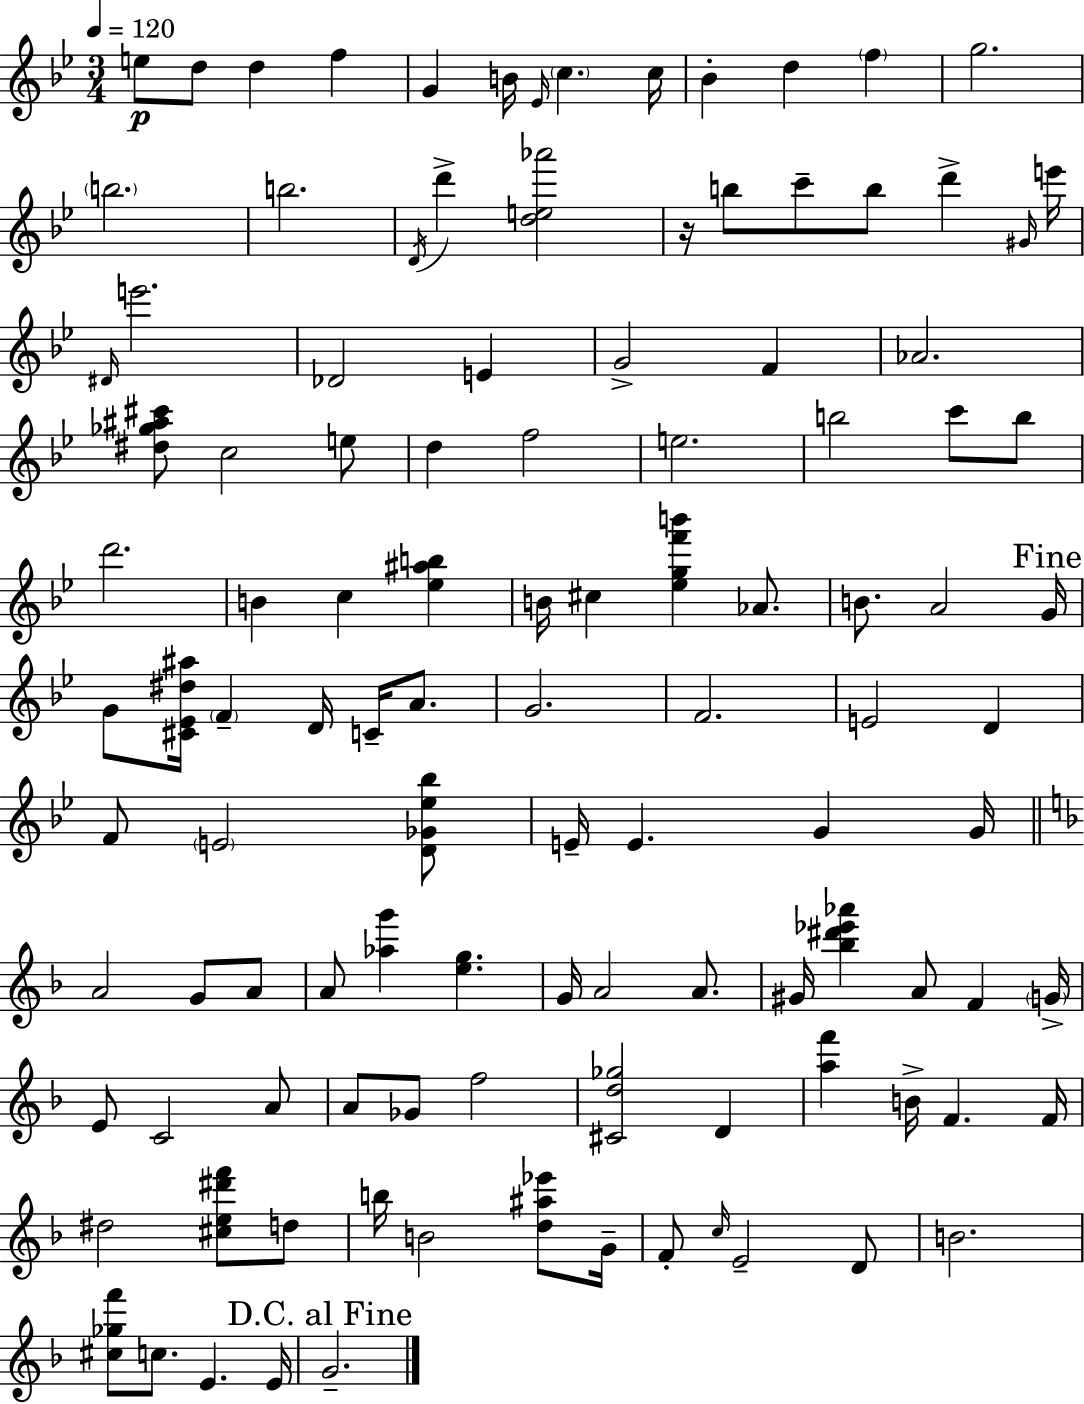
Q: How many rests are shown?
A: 1